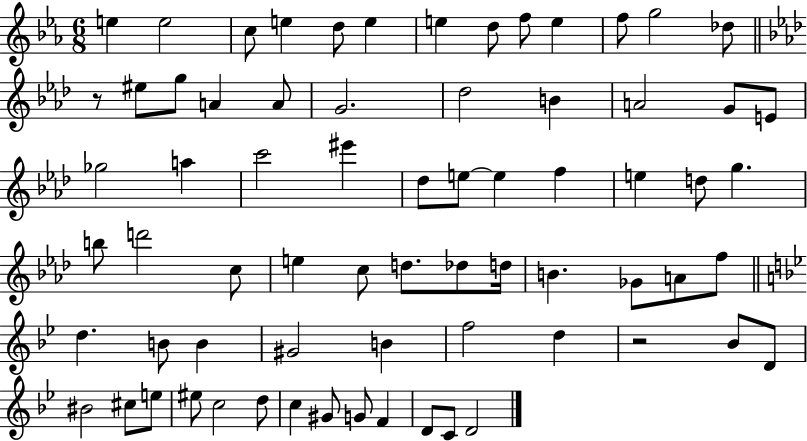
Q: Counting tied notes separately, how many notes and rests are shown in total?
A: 70